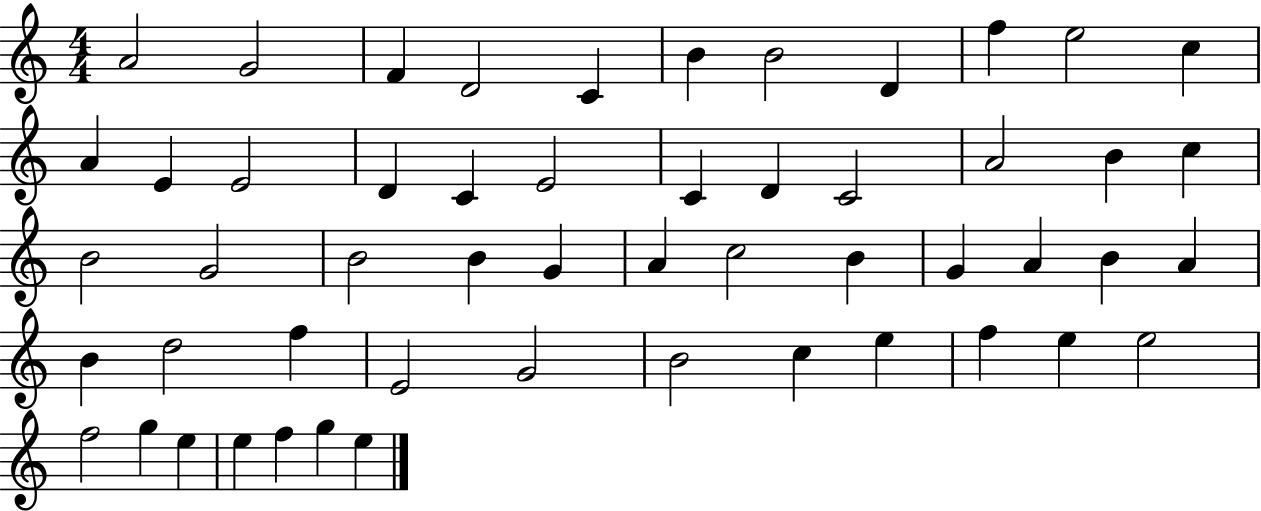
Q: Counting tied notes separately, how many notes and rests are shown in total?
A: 53